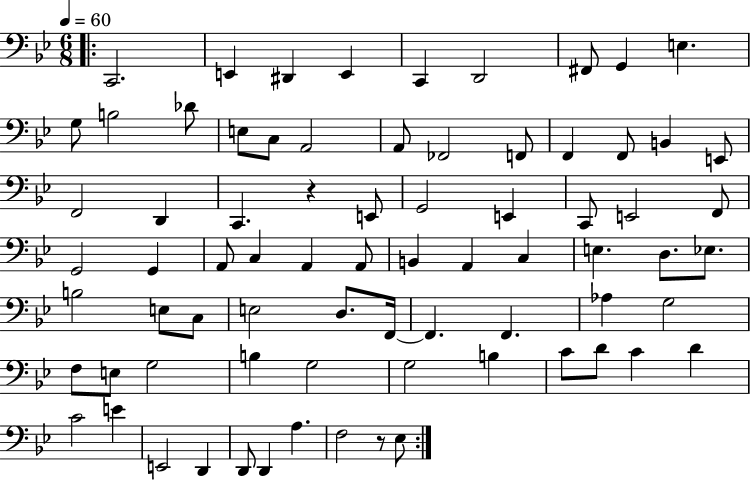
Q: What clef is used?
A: bass